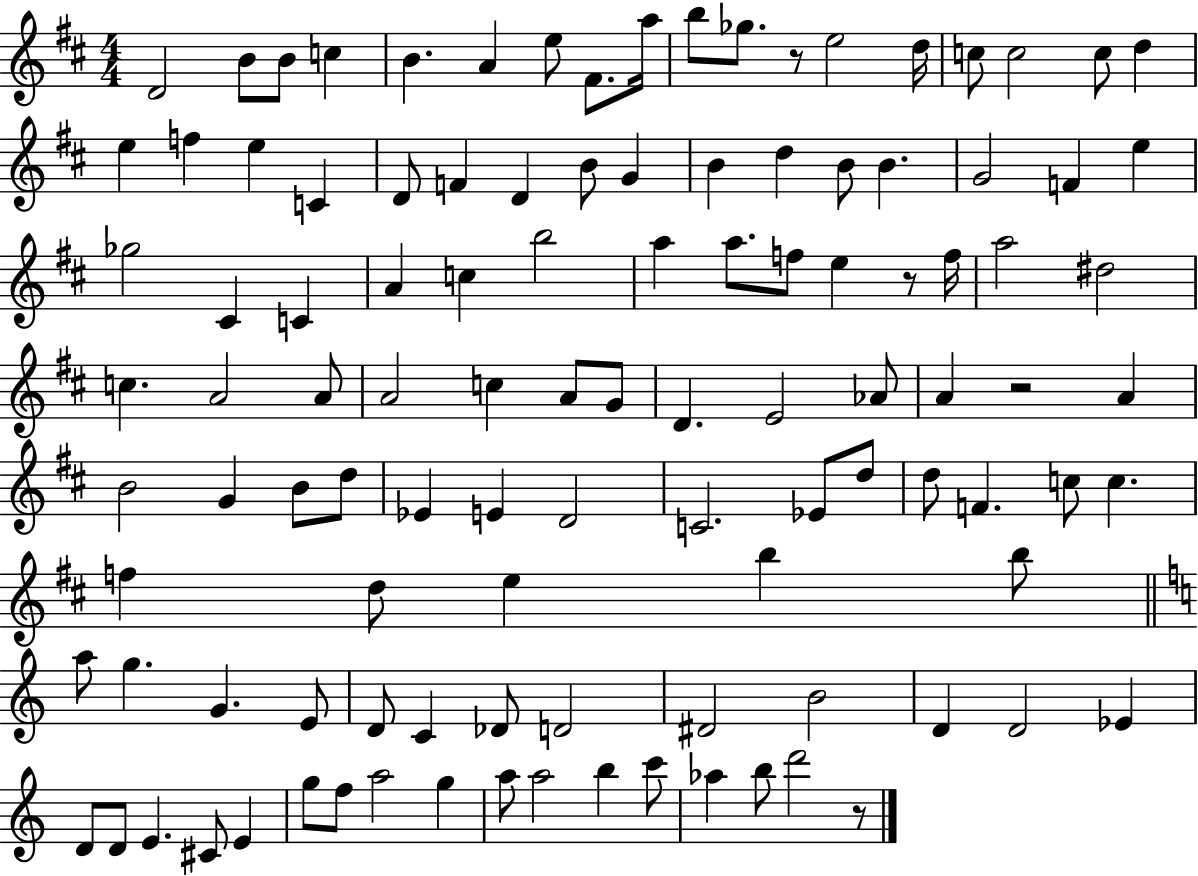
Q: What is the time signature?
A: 4/4